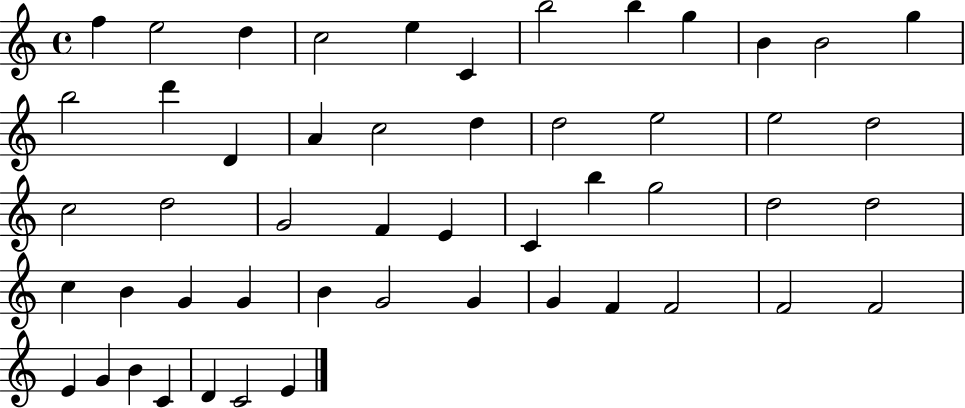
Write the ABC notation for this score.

X:1
T:
M:C
L:1/8
K:C
f2 e4 d2 | c4 e2 C2 | b4 b2 g2 | B2 B4 g2 |
b4 d'2 D2 | A2 c4 d2 | d4 e4 | e4 d4 |
c4 d4 | G4 F2 E2 | C2 b2 g4 | d4 d4 |
c2 B2 G2 G2 | B2 G4 G2 | G2 F2 F4 | F4 F4 |
E2 G2 B2 C2 | D2 C4 E2 |]